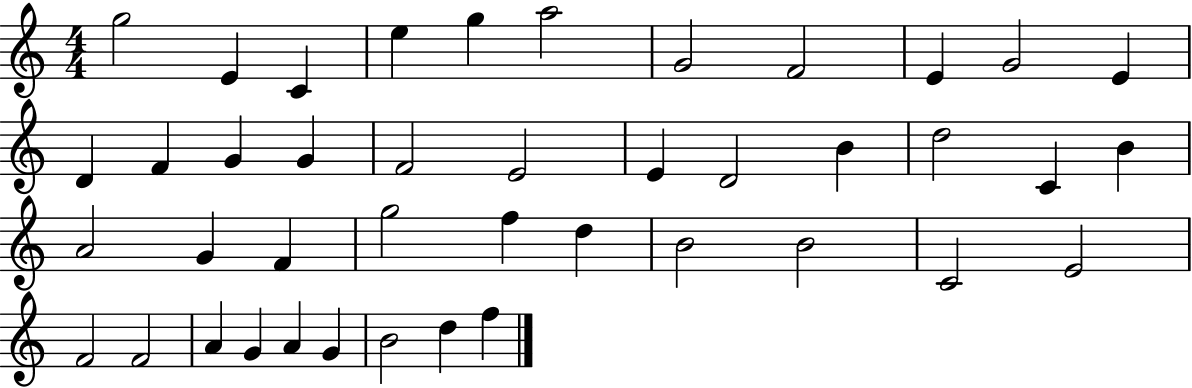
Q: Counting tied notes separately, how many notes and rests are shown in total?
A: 42